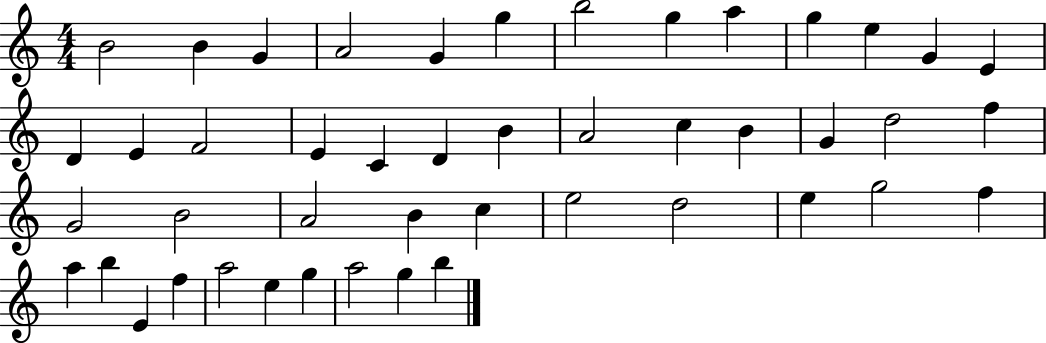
B4/h B4/q G4/q A4/h G4/q G5/q B5/h G5/q A5/q G5/q E5/q G4/q E4/q D4/q E4/q F4/h E4/q C4/q D4/q B4/q A4/h C5/q B4/q G4/q D5/h F5/q G4/h B4/h A4/h B4/q C5/q E5/h D5/h E5/q G5/h F5/q A5/q B5/q E4/q F5/q A5/h E5/q G5/q A5/h G5/q B5/q